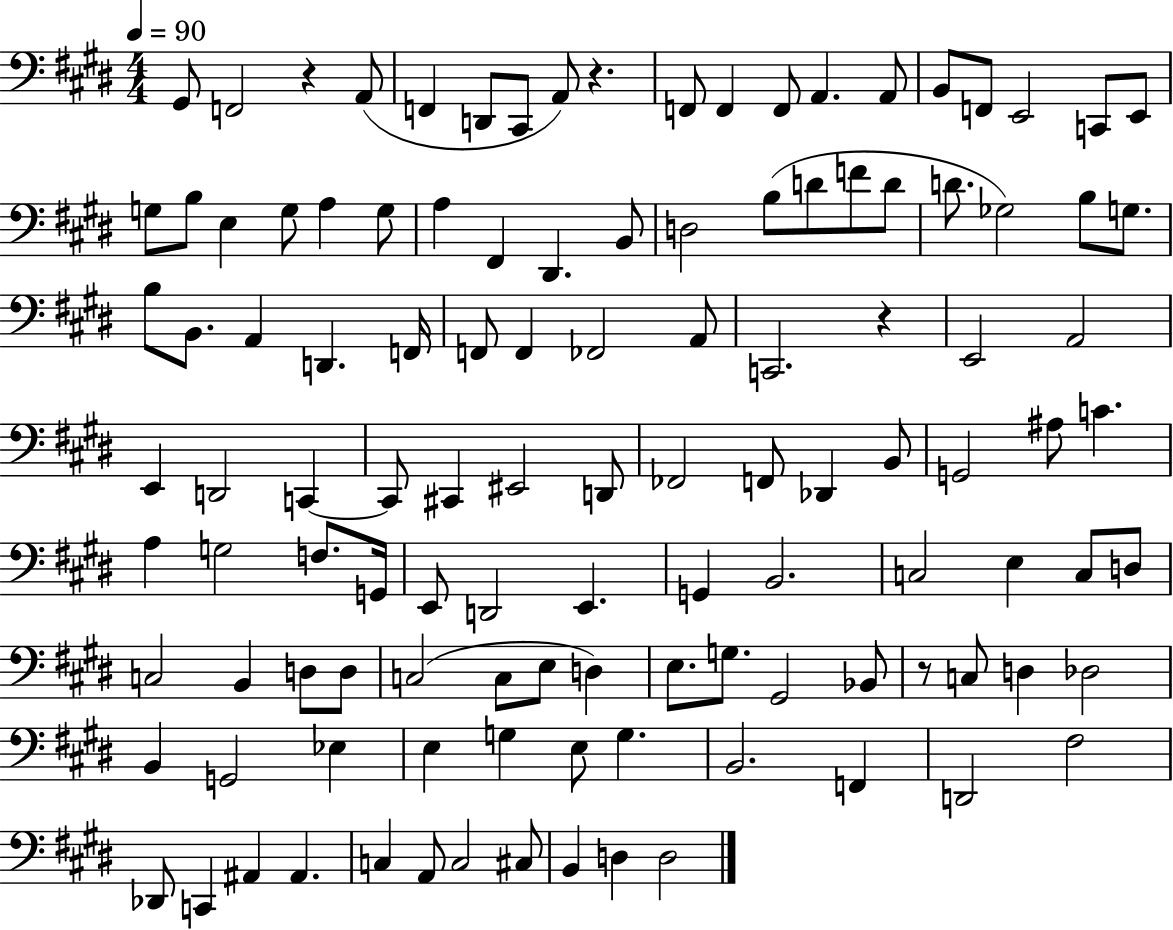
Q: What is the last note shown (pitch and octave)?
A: D3